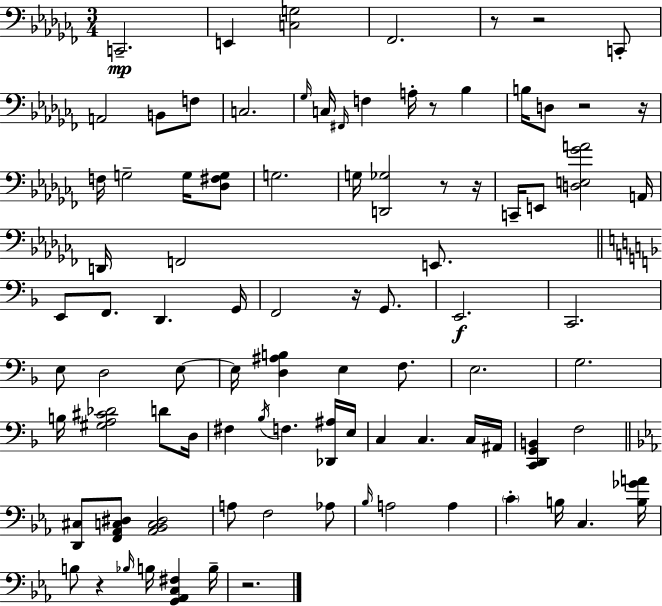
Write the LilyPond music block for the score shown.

{
  \clef bass
  \numericTimeSignature
  \time 3/4
  \key aes \minor
  c,2.--\mp | e,4 <c g>2 | fes,2. | r8 r2 c,8-. | \break a,2 b,8 f8 | c2. | \grace { ges16 } c16 \grace { fis,16 } f4 a16-. r8 bes4 | b16 d8 r2 r16 | \break f16 g2-- g16 <des fis g>8 | g2. | g16 <d, ges>2 r8 r16 | c,16-- e,8 <d e ges' a'>2 a,16 | \break d,16 f,2 e,8. | \bar "||" \break \key f \major e,8 f,8. d,4. g,16 | f,2 r16 g,8. | e,2.\f | c,2. | \break e8 d2 e8~ | e16 <d ais b>4 e4 f8. | e2. | g2. | \break b16 <gis a cis' des'>2 d'8 d16 | fis4 \acciaccatura { bes16 } f4. <des, ais>16 e16 | c4 c4. c16 ais,16 | <c, d, g, b,>4 f2 | \break \bar "||" \break \key ees \major <d, cis>8 <f, aes, c dis>8 <aes, bes, c dis>2 | a8 f2 aes8 | \grace { bes16 } a2 a4 | \parenthesize c'4-. b16 c4. <b ges' a'>16 | \break b8 r4 \grace { bes16 } b16 <g, aes, c fis>4 b16-- | r2. | \bar "|."
}